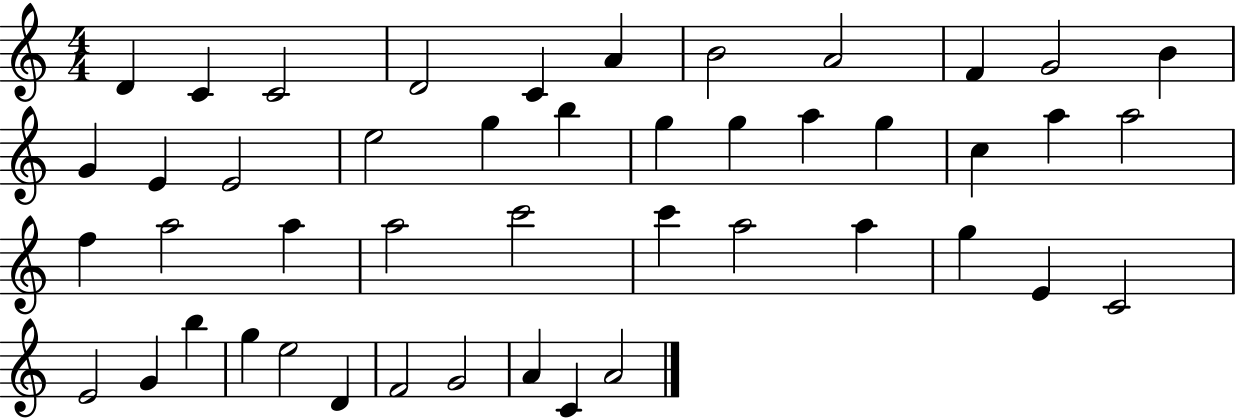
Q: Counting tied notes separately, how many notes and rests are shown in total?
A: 46